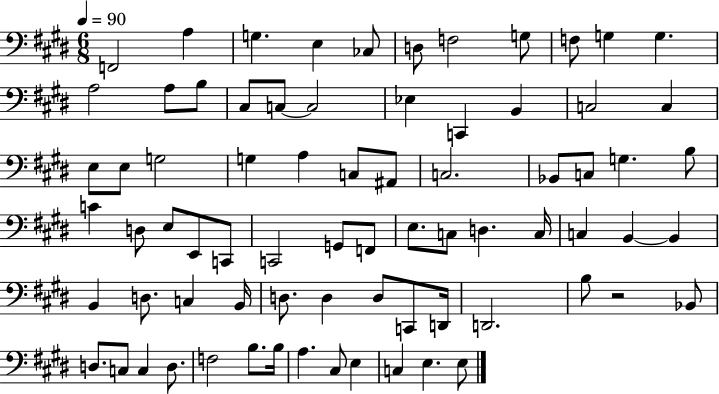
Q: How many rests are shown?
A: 1